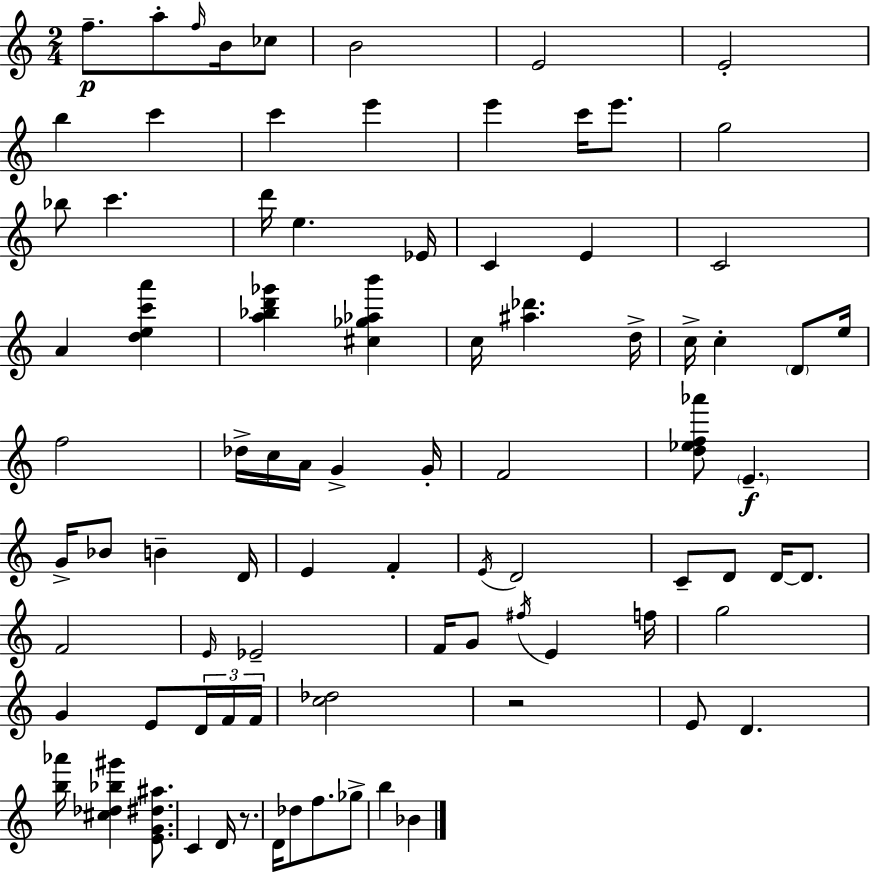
{
  \clef treble
  \numericTimeSignature
  \time 2/4
  \key a \minor
  f''8.--\p a''8-. \grace { f''16 } b'16 ces''8 | b'2 | e'2 | e'2-. | \break b''4 c'''4 | c'''4 e'''4 | e'''4 c'''16 e'''8. | g''2 | \break bes''8 c'''4. | d'''16 e''4. ees'16 | c'4 e'4 | c'2 | \break a'4 <d'' e'' c''' a'''>4 | <a'' bes'' d''' ges'''>4 <cis'' ges'' aes'' b'''>4 | c''16 <ais'' des'''>4. d''16-> | c''16-> c''4-. \parenthesize d'8 e''16 | \break f''2 | des''16-> c''16 a'16 g'4-> g'16-. | f'2 | <d'' ees'' f'' aes'''>8 \parenthesize e'4.--\f | \break g'16-> bes'8 b'4-- d'16 | e'4 f'4-. | \acciaccatura { e'16 } d'2 | c'8-- d'8 d'16~ d'8. | \break f'2 | \grace { e'16 } ees'2-- | f'16 g'8 \acciaccatura { fis''16 } e'4 f''16 | g''2 | \break g'4 e'8 \tuplet 3/2 { d'16 f'16 f'16 } | <c'' des''>2 | r2 | e'8 d'4. | \break <b'' aes'''>16 <cis'' des'' bes'' gis'''>4 <e' g' dis'' ais''>8. | c'4 d'16 r8. | d'16 des''8 f''8. ges''8-> | b''4 bes'4 | \break \bar "|."
}